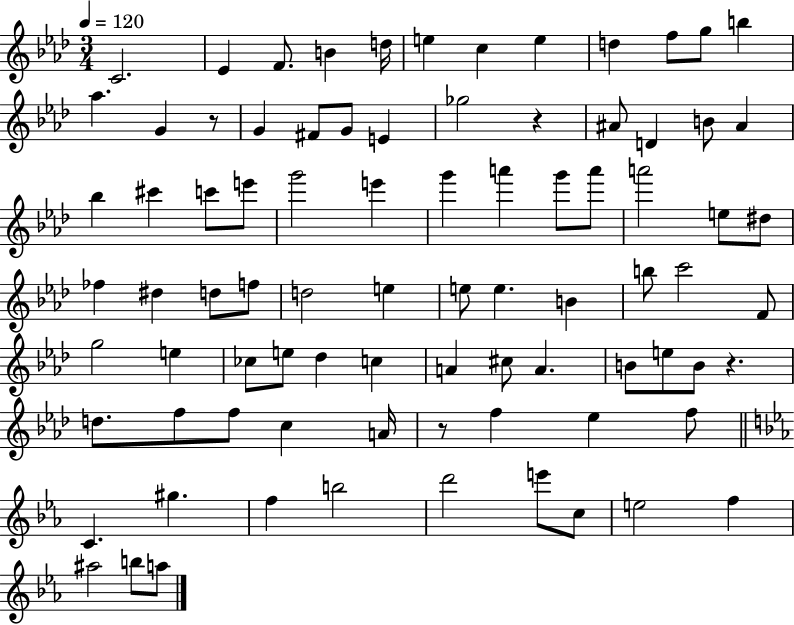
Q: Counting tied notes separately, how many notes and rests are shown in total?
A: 84